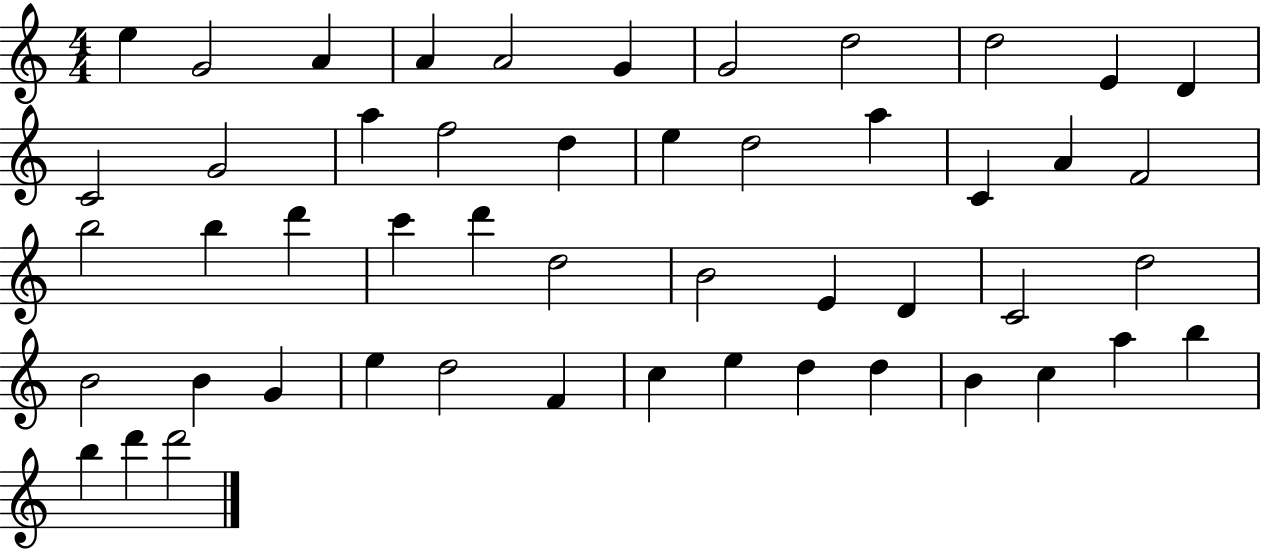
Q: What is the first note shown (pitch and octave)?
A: E5